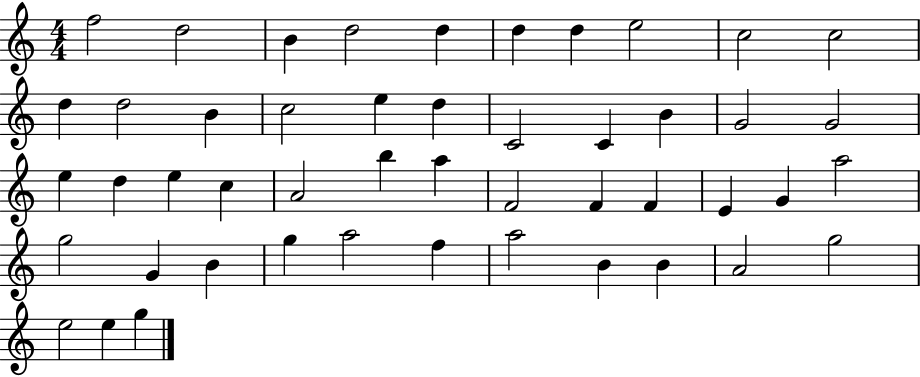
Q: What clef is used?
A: treble